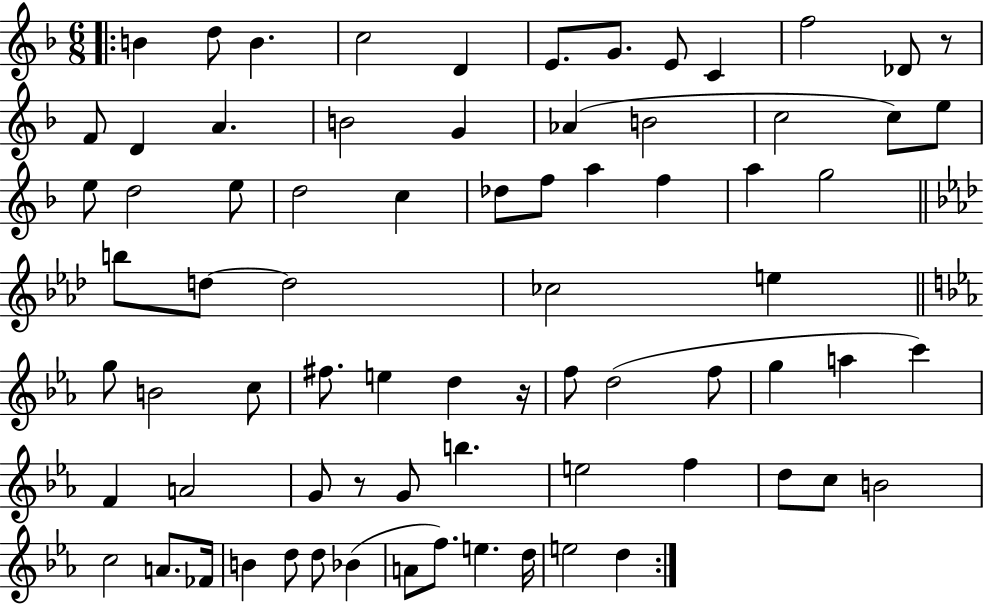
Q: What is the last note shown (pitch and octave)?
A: D5